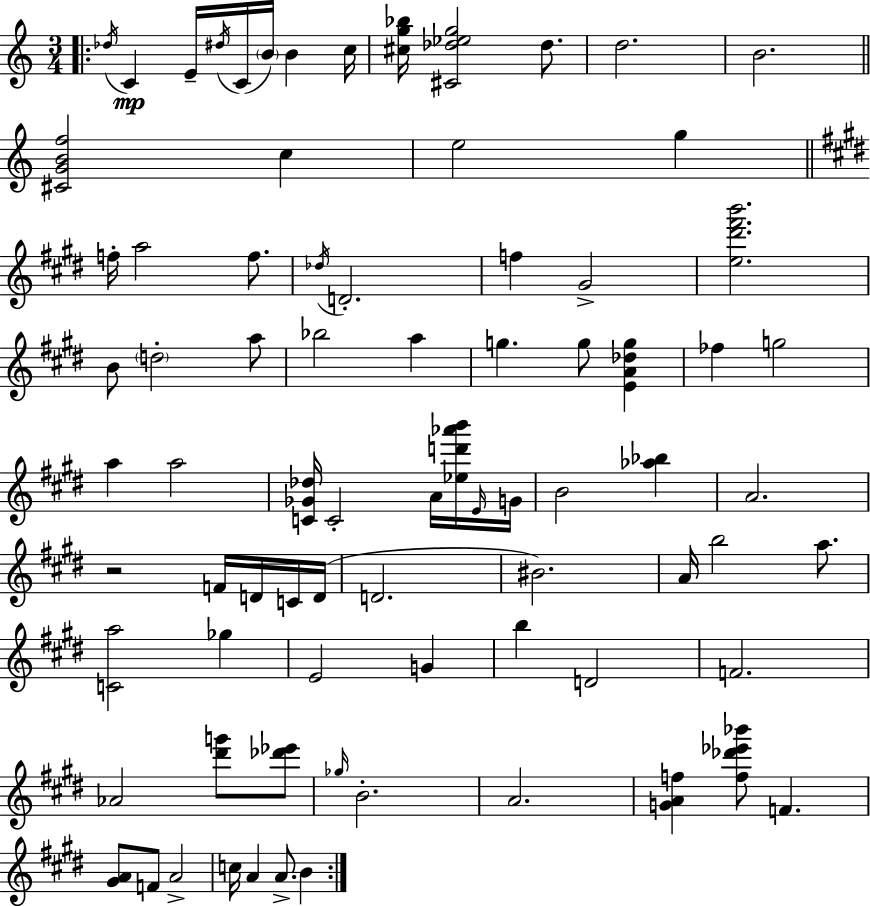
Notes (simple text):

{Db5/s} C4/q E4/s {D#5/s} C4/s B4/s B4/q C5/s [C#5,G5,Bb5]/s [C#4,Db5,Eb5,G5]/h Db5/e. D5/h. B4/h. [C#4,G4,B4,F5]/h C5/q E5/h G5/q F5/s A5/h F5/e. {Db5/s} D4/h. F5/q G#4/h [E5,D#6,F#6,B6]/h. B4/e D5/h A5/e Bb5/h A5/q G5/q. G5/e [E4,A4,Db5,G5]/q Fb5/q G5/h A5/q A5/h [C4,Gb4,Db5]/s C4/h A4/s [Eb5,D6,Ab6,B6]/s {E4/s} G4/s B4/h [Ab5,Bb5]/q A4/h. R/h F4/s D4/s C4/s D4/s D4/h. B#4/h. A4/s B5/h A5/e. [C4,A5]/h Gb5/q E4/h G4/q B5/q D4/h F4/h. Ab4/h [D#6,G6]/e [Db6,Eb6]/e {Gb5/s} B4/h. A4/h. [G4,A4,F5]/q [F5,Db6,Eb6,Bb6]/e F4/q. [G#4,A4]/e F4/e A4/h C5/s A4/q A4/e. B4/q